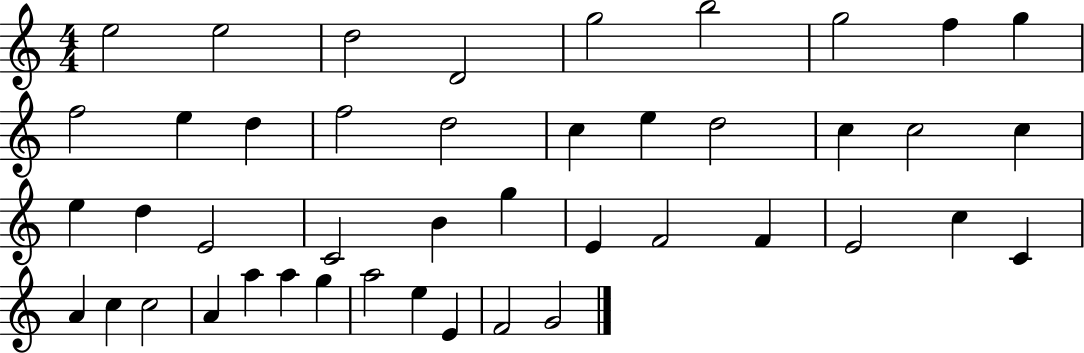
{
  \clef treble
  \numericTimeSignature
  \time 4/4
  \key c \major
  e''2 e''2 | d''2 d'2 | g''2 b''2 | g''2 f''4 g''4 | \break f''2 e''4 d''4 | f''2 d''2 | c''4 e''4 d''2 | c''4 c''2 c''4 | \break e''4 d''4 e'2 | c'2 b'4 g''4 | e'4 f'2 f'4 | e'2 c''4 c'4 | \break a'4 c''4 c''2 | a'4 a''4 a''4 g''4 | a''2 e''4 e'4 | f'2 g'2 | \break \bar "|."
}